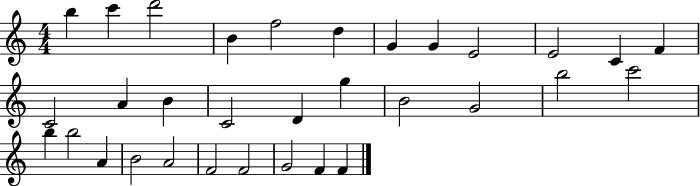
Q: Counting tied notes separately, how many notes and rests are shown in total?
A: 32